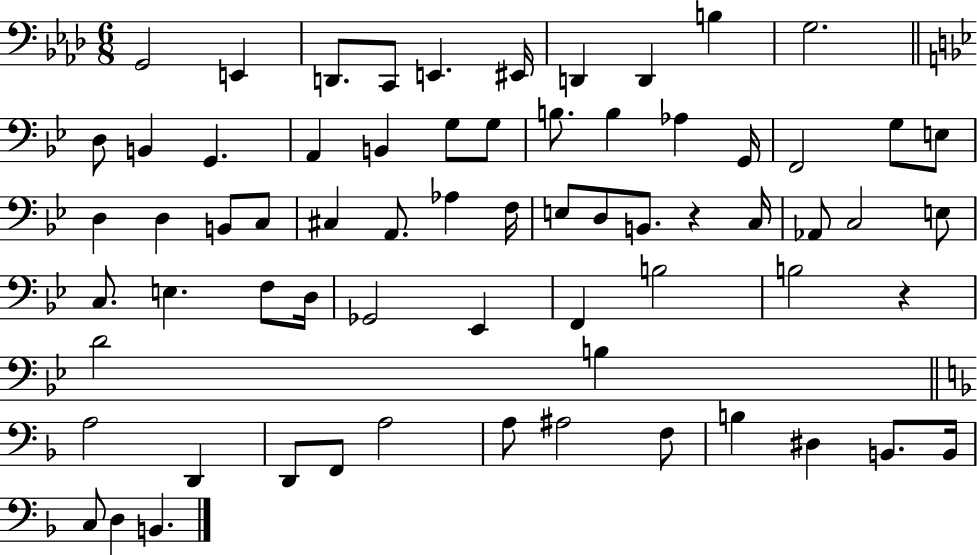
{
  \clef bass
  \numericTimeSignature
  \time 6/8
  \key aes \major
  g,2 e,4 | d,8. c,8 e,4. eis,16 | d,4 d,4 b4 | g2. | \break \bar "||" \break \key g \minor d8 b,4 g,4. | a,4 b,4 g8 g8 | b8. b4 aes4 g,16 | f,2 g8 e8 | \break d4 d4 b,8 c8 | cis4 a,8. aes4 f16 | e8 d8 b,8. r4 c16 | aes,8 c2 e8 | \break c8. e4. f8 d16 | ges,2 ees,4 | f,4 b2 | b2 r4 | \break d'2 b4 | \bar "||" \break \key d \minor a2 d,4 | d,8 f,8 a2 | a8 ais2 f8 | b4 dis4 b,8. b,16 | \break c8 d4 b,4. | \bar "|."
}